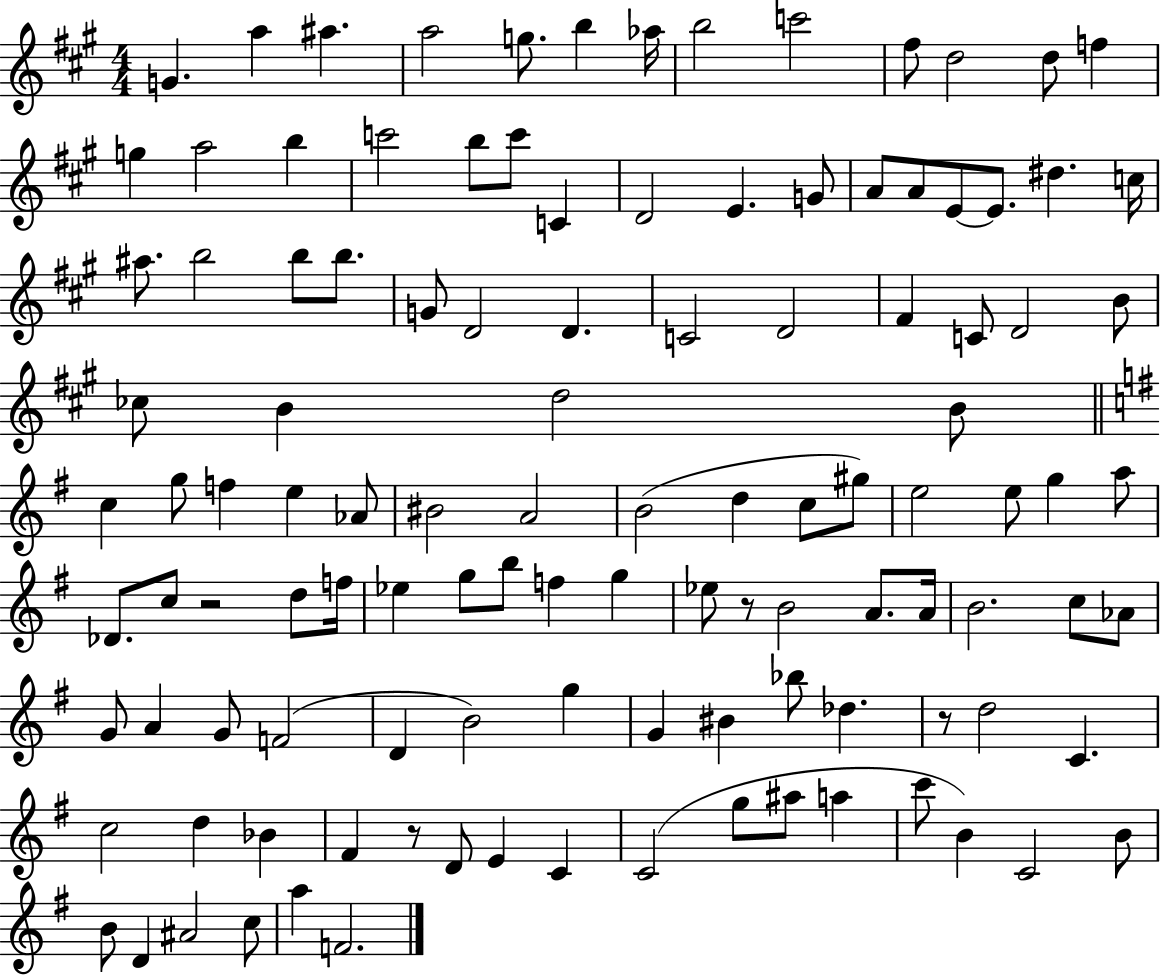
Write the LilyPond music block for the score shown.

{
  \clef treble
  \numericTimeSignature
  \time 4/4
  \key a \major
  g'4. a''4 ais''4. | a''2 g''8. b''4 aes''16 | b''2 c'''2 | fis''8 d''2 d''8 f''4 | \break g''4 a''2 b''4 | c'''2 b''8 c'''8 c'4 | d'2 e'4. g'8 | a'8 a'8 e'8~ e'8. dis''4. c''16 | \break ais''8. b''2 b''8 b''8. | g'8 d'2 d'4. | c'2 d'2 | fis'4 c'8 d'2 b'8 | \break ces''8 b'4 d''2 b'8 | \bar "||" \break \key e \minor c''4 g''8 f''4 e''4 aes'8 | bis'2 a'2 | b'2( d''4 c''8 gis''8) | e''2 e''8 g''4 a''8 | \break des'8. c''8 r2 d''8 f''16 | ees''4 g''8 b''8 f''4 g''4 | ees''8 r8 b'2 a'8. a'16 | b'2. c''8 aes'8 | \break g'8 a'4 g'8 f'2( | d'4 b'2) g''4 | g'4 bis'4 bes''8 des''4. | r8 d''2 c'4. | \break c''2 d''4 bes'4 | fis'4 r8 d'8 e'4 c'4 | c'2( g''8 ais''8 a''4 | c'''8 b'4) c'2 b'8 | \break b'8 d'4 ais'2 c''8 | a''4 f'2. | \bar "|."
}